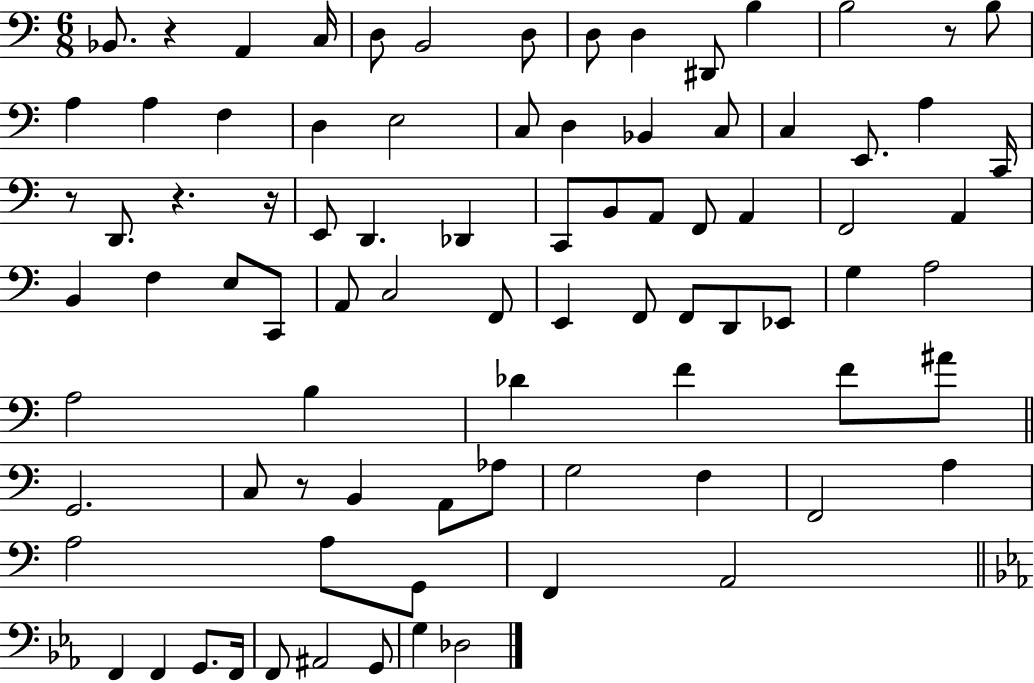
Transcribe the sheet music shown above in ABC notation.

X:1
T:
M:6/8
L:1/8
K:C clef=bass
_B,,3/2 z2 A,,2 C,/2 | D, B,,4 D, | D, D,2 ^D,, B,2 | B,4 z B, |
A,2 A,2 F,2 | D,2 E,4 | C, D,2 _B,,2 C, | C,2 E,,3/2 A,2 C,,/2 |
z D,,3/2 z3 z/2 | E,, D,,3 _D,,2 | C,, B,, A,, F,, A,,2 | F,,4 A,,2 |
B,,2 F,2 E, C,, | A,, C,4 F,, | E,,2 F,, F,, D,, _E,, | G,2 A,4 |
A,4 B,2 | _D2 F2 F ^A ||
K:Am clef=bass
G,,6 | C, z B,,2 A,, _A, | G,4 F,2 | F,,4 A,2 |
A,4 A, G,, | F,,2 A,,4 ||
K:Eb clef=bass
F,,2 F,,2 G,,3/2 F,,/2 | F,, ^A,,4 G,, | G,2 _D,4 |]